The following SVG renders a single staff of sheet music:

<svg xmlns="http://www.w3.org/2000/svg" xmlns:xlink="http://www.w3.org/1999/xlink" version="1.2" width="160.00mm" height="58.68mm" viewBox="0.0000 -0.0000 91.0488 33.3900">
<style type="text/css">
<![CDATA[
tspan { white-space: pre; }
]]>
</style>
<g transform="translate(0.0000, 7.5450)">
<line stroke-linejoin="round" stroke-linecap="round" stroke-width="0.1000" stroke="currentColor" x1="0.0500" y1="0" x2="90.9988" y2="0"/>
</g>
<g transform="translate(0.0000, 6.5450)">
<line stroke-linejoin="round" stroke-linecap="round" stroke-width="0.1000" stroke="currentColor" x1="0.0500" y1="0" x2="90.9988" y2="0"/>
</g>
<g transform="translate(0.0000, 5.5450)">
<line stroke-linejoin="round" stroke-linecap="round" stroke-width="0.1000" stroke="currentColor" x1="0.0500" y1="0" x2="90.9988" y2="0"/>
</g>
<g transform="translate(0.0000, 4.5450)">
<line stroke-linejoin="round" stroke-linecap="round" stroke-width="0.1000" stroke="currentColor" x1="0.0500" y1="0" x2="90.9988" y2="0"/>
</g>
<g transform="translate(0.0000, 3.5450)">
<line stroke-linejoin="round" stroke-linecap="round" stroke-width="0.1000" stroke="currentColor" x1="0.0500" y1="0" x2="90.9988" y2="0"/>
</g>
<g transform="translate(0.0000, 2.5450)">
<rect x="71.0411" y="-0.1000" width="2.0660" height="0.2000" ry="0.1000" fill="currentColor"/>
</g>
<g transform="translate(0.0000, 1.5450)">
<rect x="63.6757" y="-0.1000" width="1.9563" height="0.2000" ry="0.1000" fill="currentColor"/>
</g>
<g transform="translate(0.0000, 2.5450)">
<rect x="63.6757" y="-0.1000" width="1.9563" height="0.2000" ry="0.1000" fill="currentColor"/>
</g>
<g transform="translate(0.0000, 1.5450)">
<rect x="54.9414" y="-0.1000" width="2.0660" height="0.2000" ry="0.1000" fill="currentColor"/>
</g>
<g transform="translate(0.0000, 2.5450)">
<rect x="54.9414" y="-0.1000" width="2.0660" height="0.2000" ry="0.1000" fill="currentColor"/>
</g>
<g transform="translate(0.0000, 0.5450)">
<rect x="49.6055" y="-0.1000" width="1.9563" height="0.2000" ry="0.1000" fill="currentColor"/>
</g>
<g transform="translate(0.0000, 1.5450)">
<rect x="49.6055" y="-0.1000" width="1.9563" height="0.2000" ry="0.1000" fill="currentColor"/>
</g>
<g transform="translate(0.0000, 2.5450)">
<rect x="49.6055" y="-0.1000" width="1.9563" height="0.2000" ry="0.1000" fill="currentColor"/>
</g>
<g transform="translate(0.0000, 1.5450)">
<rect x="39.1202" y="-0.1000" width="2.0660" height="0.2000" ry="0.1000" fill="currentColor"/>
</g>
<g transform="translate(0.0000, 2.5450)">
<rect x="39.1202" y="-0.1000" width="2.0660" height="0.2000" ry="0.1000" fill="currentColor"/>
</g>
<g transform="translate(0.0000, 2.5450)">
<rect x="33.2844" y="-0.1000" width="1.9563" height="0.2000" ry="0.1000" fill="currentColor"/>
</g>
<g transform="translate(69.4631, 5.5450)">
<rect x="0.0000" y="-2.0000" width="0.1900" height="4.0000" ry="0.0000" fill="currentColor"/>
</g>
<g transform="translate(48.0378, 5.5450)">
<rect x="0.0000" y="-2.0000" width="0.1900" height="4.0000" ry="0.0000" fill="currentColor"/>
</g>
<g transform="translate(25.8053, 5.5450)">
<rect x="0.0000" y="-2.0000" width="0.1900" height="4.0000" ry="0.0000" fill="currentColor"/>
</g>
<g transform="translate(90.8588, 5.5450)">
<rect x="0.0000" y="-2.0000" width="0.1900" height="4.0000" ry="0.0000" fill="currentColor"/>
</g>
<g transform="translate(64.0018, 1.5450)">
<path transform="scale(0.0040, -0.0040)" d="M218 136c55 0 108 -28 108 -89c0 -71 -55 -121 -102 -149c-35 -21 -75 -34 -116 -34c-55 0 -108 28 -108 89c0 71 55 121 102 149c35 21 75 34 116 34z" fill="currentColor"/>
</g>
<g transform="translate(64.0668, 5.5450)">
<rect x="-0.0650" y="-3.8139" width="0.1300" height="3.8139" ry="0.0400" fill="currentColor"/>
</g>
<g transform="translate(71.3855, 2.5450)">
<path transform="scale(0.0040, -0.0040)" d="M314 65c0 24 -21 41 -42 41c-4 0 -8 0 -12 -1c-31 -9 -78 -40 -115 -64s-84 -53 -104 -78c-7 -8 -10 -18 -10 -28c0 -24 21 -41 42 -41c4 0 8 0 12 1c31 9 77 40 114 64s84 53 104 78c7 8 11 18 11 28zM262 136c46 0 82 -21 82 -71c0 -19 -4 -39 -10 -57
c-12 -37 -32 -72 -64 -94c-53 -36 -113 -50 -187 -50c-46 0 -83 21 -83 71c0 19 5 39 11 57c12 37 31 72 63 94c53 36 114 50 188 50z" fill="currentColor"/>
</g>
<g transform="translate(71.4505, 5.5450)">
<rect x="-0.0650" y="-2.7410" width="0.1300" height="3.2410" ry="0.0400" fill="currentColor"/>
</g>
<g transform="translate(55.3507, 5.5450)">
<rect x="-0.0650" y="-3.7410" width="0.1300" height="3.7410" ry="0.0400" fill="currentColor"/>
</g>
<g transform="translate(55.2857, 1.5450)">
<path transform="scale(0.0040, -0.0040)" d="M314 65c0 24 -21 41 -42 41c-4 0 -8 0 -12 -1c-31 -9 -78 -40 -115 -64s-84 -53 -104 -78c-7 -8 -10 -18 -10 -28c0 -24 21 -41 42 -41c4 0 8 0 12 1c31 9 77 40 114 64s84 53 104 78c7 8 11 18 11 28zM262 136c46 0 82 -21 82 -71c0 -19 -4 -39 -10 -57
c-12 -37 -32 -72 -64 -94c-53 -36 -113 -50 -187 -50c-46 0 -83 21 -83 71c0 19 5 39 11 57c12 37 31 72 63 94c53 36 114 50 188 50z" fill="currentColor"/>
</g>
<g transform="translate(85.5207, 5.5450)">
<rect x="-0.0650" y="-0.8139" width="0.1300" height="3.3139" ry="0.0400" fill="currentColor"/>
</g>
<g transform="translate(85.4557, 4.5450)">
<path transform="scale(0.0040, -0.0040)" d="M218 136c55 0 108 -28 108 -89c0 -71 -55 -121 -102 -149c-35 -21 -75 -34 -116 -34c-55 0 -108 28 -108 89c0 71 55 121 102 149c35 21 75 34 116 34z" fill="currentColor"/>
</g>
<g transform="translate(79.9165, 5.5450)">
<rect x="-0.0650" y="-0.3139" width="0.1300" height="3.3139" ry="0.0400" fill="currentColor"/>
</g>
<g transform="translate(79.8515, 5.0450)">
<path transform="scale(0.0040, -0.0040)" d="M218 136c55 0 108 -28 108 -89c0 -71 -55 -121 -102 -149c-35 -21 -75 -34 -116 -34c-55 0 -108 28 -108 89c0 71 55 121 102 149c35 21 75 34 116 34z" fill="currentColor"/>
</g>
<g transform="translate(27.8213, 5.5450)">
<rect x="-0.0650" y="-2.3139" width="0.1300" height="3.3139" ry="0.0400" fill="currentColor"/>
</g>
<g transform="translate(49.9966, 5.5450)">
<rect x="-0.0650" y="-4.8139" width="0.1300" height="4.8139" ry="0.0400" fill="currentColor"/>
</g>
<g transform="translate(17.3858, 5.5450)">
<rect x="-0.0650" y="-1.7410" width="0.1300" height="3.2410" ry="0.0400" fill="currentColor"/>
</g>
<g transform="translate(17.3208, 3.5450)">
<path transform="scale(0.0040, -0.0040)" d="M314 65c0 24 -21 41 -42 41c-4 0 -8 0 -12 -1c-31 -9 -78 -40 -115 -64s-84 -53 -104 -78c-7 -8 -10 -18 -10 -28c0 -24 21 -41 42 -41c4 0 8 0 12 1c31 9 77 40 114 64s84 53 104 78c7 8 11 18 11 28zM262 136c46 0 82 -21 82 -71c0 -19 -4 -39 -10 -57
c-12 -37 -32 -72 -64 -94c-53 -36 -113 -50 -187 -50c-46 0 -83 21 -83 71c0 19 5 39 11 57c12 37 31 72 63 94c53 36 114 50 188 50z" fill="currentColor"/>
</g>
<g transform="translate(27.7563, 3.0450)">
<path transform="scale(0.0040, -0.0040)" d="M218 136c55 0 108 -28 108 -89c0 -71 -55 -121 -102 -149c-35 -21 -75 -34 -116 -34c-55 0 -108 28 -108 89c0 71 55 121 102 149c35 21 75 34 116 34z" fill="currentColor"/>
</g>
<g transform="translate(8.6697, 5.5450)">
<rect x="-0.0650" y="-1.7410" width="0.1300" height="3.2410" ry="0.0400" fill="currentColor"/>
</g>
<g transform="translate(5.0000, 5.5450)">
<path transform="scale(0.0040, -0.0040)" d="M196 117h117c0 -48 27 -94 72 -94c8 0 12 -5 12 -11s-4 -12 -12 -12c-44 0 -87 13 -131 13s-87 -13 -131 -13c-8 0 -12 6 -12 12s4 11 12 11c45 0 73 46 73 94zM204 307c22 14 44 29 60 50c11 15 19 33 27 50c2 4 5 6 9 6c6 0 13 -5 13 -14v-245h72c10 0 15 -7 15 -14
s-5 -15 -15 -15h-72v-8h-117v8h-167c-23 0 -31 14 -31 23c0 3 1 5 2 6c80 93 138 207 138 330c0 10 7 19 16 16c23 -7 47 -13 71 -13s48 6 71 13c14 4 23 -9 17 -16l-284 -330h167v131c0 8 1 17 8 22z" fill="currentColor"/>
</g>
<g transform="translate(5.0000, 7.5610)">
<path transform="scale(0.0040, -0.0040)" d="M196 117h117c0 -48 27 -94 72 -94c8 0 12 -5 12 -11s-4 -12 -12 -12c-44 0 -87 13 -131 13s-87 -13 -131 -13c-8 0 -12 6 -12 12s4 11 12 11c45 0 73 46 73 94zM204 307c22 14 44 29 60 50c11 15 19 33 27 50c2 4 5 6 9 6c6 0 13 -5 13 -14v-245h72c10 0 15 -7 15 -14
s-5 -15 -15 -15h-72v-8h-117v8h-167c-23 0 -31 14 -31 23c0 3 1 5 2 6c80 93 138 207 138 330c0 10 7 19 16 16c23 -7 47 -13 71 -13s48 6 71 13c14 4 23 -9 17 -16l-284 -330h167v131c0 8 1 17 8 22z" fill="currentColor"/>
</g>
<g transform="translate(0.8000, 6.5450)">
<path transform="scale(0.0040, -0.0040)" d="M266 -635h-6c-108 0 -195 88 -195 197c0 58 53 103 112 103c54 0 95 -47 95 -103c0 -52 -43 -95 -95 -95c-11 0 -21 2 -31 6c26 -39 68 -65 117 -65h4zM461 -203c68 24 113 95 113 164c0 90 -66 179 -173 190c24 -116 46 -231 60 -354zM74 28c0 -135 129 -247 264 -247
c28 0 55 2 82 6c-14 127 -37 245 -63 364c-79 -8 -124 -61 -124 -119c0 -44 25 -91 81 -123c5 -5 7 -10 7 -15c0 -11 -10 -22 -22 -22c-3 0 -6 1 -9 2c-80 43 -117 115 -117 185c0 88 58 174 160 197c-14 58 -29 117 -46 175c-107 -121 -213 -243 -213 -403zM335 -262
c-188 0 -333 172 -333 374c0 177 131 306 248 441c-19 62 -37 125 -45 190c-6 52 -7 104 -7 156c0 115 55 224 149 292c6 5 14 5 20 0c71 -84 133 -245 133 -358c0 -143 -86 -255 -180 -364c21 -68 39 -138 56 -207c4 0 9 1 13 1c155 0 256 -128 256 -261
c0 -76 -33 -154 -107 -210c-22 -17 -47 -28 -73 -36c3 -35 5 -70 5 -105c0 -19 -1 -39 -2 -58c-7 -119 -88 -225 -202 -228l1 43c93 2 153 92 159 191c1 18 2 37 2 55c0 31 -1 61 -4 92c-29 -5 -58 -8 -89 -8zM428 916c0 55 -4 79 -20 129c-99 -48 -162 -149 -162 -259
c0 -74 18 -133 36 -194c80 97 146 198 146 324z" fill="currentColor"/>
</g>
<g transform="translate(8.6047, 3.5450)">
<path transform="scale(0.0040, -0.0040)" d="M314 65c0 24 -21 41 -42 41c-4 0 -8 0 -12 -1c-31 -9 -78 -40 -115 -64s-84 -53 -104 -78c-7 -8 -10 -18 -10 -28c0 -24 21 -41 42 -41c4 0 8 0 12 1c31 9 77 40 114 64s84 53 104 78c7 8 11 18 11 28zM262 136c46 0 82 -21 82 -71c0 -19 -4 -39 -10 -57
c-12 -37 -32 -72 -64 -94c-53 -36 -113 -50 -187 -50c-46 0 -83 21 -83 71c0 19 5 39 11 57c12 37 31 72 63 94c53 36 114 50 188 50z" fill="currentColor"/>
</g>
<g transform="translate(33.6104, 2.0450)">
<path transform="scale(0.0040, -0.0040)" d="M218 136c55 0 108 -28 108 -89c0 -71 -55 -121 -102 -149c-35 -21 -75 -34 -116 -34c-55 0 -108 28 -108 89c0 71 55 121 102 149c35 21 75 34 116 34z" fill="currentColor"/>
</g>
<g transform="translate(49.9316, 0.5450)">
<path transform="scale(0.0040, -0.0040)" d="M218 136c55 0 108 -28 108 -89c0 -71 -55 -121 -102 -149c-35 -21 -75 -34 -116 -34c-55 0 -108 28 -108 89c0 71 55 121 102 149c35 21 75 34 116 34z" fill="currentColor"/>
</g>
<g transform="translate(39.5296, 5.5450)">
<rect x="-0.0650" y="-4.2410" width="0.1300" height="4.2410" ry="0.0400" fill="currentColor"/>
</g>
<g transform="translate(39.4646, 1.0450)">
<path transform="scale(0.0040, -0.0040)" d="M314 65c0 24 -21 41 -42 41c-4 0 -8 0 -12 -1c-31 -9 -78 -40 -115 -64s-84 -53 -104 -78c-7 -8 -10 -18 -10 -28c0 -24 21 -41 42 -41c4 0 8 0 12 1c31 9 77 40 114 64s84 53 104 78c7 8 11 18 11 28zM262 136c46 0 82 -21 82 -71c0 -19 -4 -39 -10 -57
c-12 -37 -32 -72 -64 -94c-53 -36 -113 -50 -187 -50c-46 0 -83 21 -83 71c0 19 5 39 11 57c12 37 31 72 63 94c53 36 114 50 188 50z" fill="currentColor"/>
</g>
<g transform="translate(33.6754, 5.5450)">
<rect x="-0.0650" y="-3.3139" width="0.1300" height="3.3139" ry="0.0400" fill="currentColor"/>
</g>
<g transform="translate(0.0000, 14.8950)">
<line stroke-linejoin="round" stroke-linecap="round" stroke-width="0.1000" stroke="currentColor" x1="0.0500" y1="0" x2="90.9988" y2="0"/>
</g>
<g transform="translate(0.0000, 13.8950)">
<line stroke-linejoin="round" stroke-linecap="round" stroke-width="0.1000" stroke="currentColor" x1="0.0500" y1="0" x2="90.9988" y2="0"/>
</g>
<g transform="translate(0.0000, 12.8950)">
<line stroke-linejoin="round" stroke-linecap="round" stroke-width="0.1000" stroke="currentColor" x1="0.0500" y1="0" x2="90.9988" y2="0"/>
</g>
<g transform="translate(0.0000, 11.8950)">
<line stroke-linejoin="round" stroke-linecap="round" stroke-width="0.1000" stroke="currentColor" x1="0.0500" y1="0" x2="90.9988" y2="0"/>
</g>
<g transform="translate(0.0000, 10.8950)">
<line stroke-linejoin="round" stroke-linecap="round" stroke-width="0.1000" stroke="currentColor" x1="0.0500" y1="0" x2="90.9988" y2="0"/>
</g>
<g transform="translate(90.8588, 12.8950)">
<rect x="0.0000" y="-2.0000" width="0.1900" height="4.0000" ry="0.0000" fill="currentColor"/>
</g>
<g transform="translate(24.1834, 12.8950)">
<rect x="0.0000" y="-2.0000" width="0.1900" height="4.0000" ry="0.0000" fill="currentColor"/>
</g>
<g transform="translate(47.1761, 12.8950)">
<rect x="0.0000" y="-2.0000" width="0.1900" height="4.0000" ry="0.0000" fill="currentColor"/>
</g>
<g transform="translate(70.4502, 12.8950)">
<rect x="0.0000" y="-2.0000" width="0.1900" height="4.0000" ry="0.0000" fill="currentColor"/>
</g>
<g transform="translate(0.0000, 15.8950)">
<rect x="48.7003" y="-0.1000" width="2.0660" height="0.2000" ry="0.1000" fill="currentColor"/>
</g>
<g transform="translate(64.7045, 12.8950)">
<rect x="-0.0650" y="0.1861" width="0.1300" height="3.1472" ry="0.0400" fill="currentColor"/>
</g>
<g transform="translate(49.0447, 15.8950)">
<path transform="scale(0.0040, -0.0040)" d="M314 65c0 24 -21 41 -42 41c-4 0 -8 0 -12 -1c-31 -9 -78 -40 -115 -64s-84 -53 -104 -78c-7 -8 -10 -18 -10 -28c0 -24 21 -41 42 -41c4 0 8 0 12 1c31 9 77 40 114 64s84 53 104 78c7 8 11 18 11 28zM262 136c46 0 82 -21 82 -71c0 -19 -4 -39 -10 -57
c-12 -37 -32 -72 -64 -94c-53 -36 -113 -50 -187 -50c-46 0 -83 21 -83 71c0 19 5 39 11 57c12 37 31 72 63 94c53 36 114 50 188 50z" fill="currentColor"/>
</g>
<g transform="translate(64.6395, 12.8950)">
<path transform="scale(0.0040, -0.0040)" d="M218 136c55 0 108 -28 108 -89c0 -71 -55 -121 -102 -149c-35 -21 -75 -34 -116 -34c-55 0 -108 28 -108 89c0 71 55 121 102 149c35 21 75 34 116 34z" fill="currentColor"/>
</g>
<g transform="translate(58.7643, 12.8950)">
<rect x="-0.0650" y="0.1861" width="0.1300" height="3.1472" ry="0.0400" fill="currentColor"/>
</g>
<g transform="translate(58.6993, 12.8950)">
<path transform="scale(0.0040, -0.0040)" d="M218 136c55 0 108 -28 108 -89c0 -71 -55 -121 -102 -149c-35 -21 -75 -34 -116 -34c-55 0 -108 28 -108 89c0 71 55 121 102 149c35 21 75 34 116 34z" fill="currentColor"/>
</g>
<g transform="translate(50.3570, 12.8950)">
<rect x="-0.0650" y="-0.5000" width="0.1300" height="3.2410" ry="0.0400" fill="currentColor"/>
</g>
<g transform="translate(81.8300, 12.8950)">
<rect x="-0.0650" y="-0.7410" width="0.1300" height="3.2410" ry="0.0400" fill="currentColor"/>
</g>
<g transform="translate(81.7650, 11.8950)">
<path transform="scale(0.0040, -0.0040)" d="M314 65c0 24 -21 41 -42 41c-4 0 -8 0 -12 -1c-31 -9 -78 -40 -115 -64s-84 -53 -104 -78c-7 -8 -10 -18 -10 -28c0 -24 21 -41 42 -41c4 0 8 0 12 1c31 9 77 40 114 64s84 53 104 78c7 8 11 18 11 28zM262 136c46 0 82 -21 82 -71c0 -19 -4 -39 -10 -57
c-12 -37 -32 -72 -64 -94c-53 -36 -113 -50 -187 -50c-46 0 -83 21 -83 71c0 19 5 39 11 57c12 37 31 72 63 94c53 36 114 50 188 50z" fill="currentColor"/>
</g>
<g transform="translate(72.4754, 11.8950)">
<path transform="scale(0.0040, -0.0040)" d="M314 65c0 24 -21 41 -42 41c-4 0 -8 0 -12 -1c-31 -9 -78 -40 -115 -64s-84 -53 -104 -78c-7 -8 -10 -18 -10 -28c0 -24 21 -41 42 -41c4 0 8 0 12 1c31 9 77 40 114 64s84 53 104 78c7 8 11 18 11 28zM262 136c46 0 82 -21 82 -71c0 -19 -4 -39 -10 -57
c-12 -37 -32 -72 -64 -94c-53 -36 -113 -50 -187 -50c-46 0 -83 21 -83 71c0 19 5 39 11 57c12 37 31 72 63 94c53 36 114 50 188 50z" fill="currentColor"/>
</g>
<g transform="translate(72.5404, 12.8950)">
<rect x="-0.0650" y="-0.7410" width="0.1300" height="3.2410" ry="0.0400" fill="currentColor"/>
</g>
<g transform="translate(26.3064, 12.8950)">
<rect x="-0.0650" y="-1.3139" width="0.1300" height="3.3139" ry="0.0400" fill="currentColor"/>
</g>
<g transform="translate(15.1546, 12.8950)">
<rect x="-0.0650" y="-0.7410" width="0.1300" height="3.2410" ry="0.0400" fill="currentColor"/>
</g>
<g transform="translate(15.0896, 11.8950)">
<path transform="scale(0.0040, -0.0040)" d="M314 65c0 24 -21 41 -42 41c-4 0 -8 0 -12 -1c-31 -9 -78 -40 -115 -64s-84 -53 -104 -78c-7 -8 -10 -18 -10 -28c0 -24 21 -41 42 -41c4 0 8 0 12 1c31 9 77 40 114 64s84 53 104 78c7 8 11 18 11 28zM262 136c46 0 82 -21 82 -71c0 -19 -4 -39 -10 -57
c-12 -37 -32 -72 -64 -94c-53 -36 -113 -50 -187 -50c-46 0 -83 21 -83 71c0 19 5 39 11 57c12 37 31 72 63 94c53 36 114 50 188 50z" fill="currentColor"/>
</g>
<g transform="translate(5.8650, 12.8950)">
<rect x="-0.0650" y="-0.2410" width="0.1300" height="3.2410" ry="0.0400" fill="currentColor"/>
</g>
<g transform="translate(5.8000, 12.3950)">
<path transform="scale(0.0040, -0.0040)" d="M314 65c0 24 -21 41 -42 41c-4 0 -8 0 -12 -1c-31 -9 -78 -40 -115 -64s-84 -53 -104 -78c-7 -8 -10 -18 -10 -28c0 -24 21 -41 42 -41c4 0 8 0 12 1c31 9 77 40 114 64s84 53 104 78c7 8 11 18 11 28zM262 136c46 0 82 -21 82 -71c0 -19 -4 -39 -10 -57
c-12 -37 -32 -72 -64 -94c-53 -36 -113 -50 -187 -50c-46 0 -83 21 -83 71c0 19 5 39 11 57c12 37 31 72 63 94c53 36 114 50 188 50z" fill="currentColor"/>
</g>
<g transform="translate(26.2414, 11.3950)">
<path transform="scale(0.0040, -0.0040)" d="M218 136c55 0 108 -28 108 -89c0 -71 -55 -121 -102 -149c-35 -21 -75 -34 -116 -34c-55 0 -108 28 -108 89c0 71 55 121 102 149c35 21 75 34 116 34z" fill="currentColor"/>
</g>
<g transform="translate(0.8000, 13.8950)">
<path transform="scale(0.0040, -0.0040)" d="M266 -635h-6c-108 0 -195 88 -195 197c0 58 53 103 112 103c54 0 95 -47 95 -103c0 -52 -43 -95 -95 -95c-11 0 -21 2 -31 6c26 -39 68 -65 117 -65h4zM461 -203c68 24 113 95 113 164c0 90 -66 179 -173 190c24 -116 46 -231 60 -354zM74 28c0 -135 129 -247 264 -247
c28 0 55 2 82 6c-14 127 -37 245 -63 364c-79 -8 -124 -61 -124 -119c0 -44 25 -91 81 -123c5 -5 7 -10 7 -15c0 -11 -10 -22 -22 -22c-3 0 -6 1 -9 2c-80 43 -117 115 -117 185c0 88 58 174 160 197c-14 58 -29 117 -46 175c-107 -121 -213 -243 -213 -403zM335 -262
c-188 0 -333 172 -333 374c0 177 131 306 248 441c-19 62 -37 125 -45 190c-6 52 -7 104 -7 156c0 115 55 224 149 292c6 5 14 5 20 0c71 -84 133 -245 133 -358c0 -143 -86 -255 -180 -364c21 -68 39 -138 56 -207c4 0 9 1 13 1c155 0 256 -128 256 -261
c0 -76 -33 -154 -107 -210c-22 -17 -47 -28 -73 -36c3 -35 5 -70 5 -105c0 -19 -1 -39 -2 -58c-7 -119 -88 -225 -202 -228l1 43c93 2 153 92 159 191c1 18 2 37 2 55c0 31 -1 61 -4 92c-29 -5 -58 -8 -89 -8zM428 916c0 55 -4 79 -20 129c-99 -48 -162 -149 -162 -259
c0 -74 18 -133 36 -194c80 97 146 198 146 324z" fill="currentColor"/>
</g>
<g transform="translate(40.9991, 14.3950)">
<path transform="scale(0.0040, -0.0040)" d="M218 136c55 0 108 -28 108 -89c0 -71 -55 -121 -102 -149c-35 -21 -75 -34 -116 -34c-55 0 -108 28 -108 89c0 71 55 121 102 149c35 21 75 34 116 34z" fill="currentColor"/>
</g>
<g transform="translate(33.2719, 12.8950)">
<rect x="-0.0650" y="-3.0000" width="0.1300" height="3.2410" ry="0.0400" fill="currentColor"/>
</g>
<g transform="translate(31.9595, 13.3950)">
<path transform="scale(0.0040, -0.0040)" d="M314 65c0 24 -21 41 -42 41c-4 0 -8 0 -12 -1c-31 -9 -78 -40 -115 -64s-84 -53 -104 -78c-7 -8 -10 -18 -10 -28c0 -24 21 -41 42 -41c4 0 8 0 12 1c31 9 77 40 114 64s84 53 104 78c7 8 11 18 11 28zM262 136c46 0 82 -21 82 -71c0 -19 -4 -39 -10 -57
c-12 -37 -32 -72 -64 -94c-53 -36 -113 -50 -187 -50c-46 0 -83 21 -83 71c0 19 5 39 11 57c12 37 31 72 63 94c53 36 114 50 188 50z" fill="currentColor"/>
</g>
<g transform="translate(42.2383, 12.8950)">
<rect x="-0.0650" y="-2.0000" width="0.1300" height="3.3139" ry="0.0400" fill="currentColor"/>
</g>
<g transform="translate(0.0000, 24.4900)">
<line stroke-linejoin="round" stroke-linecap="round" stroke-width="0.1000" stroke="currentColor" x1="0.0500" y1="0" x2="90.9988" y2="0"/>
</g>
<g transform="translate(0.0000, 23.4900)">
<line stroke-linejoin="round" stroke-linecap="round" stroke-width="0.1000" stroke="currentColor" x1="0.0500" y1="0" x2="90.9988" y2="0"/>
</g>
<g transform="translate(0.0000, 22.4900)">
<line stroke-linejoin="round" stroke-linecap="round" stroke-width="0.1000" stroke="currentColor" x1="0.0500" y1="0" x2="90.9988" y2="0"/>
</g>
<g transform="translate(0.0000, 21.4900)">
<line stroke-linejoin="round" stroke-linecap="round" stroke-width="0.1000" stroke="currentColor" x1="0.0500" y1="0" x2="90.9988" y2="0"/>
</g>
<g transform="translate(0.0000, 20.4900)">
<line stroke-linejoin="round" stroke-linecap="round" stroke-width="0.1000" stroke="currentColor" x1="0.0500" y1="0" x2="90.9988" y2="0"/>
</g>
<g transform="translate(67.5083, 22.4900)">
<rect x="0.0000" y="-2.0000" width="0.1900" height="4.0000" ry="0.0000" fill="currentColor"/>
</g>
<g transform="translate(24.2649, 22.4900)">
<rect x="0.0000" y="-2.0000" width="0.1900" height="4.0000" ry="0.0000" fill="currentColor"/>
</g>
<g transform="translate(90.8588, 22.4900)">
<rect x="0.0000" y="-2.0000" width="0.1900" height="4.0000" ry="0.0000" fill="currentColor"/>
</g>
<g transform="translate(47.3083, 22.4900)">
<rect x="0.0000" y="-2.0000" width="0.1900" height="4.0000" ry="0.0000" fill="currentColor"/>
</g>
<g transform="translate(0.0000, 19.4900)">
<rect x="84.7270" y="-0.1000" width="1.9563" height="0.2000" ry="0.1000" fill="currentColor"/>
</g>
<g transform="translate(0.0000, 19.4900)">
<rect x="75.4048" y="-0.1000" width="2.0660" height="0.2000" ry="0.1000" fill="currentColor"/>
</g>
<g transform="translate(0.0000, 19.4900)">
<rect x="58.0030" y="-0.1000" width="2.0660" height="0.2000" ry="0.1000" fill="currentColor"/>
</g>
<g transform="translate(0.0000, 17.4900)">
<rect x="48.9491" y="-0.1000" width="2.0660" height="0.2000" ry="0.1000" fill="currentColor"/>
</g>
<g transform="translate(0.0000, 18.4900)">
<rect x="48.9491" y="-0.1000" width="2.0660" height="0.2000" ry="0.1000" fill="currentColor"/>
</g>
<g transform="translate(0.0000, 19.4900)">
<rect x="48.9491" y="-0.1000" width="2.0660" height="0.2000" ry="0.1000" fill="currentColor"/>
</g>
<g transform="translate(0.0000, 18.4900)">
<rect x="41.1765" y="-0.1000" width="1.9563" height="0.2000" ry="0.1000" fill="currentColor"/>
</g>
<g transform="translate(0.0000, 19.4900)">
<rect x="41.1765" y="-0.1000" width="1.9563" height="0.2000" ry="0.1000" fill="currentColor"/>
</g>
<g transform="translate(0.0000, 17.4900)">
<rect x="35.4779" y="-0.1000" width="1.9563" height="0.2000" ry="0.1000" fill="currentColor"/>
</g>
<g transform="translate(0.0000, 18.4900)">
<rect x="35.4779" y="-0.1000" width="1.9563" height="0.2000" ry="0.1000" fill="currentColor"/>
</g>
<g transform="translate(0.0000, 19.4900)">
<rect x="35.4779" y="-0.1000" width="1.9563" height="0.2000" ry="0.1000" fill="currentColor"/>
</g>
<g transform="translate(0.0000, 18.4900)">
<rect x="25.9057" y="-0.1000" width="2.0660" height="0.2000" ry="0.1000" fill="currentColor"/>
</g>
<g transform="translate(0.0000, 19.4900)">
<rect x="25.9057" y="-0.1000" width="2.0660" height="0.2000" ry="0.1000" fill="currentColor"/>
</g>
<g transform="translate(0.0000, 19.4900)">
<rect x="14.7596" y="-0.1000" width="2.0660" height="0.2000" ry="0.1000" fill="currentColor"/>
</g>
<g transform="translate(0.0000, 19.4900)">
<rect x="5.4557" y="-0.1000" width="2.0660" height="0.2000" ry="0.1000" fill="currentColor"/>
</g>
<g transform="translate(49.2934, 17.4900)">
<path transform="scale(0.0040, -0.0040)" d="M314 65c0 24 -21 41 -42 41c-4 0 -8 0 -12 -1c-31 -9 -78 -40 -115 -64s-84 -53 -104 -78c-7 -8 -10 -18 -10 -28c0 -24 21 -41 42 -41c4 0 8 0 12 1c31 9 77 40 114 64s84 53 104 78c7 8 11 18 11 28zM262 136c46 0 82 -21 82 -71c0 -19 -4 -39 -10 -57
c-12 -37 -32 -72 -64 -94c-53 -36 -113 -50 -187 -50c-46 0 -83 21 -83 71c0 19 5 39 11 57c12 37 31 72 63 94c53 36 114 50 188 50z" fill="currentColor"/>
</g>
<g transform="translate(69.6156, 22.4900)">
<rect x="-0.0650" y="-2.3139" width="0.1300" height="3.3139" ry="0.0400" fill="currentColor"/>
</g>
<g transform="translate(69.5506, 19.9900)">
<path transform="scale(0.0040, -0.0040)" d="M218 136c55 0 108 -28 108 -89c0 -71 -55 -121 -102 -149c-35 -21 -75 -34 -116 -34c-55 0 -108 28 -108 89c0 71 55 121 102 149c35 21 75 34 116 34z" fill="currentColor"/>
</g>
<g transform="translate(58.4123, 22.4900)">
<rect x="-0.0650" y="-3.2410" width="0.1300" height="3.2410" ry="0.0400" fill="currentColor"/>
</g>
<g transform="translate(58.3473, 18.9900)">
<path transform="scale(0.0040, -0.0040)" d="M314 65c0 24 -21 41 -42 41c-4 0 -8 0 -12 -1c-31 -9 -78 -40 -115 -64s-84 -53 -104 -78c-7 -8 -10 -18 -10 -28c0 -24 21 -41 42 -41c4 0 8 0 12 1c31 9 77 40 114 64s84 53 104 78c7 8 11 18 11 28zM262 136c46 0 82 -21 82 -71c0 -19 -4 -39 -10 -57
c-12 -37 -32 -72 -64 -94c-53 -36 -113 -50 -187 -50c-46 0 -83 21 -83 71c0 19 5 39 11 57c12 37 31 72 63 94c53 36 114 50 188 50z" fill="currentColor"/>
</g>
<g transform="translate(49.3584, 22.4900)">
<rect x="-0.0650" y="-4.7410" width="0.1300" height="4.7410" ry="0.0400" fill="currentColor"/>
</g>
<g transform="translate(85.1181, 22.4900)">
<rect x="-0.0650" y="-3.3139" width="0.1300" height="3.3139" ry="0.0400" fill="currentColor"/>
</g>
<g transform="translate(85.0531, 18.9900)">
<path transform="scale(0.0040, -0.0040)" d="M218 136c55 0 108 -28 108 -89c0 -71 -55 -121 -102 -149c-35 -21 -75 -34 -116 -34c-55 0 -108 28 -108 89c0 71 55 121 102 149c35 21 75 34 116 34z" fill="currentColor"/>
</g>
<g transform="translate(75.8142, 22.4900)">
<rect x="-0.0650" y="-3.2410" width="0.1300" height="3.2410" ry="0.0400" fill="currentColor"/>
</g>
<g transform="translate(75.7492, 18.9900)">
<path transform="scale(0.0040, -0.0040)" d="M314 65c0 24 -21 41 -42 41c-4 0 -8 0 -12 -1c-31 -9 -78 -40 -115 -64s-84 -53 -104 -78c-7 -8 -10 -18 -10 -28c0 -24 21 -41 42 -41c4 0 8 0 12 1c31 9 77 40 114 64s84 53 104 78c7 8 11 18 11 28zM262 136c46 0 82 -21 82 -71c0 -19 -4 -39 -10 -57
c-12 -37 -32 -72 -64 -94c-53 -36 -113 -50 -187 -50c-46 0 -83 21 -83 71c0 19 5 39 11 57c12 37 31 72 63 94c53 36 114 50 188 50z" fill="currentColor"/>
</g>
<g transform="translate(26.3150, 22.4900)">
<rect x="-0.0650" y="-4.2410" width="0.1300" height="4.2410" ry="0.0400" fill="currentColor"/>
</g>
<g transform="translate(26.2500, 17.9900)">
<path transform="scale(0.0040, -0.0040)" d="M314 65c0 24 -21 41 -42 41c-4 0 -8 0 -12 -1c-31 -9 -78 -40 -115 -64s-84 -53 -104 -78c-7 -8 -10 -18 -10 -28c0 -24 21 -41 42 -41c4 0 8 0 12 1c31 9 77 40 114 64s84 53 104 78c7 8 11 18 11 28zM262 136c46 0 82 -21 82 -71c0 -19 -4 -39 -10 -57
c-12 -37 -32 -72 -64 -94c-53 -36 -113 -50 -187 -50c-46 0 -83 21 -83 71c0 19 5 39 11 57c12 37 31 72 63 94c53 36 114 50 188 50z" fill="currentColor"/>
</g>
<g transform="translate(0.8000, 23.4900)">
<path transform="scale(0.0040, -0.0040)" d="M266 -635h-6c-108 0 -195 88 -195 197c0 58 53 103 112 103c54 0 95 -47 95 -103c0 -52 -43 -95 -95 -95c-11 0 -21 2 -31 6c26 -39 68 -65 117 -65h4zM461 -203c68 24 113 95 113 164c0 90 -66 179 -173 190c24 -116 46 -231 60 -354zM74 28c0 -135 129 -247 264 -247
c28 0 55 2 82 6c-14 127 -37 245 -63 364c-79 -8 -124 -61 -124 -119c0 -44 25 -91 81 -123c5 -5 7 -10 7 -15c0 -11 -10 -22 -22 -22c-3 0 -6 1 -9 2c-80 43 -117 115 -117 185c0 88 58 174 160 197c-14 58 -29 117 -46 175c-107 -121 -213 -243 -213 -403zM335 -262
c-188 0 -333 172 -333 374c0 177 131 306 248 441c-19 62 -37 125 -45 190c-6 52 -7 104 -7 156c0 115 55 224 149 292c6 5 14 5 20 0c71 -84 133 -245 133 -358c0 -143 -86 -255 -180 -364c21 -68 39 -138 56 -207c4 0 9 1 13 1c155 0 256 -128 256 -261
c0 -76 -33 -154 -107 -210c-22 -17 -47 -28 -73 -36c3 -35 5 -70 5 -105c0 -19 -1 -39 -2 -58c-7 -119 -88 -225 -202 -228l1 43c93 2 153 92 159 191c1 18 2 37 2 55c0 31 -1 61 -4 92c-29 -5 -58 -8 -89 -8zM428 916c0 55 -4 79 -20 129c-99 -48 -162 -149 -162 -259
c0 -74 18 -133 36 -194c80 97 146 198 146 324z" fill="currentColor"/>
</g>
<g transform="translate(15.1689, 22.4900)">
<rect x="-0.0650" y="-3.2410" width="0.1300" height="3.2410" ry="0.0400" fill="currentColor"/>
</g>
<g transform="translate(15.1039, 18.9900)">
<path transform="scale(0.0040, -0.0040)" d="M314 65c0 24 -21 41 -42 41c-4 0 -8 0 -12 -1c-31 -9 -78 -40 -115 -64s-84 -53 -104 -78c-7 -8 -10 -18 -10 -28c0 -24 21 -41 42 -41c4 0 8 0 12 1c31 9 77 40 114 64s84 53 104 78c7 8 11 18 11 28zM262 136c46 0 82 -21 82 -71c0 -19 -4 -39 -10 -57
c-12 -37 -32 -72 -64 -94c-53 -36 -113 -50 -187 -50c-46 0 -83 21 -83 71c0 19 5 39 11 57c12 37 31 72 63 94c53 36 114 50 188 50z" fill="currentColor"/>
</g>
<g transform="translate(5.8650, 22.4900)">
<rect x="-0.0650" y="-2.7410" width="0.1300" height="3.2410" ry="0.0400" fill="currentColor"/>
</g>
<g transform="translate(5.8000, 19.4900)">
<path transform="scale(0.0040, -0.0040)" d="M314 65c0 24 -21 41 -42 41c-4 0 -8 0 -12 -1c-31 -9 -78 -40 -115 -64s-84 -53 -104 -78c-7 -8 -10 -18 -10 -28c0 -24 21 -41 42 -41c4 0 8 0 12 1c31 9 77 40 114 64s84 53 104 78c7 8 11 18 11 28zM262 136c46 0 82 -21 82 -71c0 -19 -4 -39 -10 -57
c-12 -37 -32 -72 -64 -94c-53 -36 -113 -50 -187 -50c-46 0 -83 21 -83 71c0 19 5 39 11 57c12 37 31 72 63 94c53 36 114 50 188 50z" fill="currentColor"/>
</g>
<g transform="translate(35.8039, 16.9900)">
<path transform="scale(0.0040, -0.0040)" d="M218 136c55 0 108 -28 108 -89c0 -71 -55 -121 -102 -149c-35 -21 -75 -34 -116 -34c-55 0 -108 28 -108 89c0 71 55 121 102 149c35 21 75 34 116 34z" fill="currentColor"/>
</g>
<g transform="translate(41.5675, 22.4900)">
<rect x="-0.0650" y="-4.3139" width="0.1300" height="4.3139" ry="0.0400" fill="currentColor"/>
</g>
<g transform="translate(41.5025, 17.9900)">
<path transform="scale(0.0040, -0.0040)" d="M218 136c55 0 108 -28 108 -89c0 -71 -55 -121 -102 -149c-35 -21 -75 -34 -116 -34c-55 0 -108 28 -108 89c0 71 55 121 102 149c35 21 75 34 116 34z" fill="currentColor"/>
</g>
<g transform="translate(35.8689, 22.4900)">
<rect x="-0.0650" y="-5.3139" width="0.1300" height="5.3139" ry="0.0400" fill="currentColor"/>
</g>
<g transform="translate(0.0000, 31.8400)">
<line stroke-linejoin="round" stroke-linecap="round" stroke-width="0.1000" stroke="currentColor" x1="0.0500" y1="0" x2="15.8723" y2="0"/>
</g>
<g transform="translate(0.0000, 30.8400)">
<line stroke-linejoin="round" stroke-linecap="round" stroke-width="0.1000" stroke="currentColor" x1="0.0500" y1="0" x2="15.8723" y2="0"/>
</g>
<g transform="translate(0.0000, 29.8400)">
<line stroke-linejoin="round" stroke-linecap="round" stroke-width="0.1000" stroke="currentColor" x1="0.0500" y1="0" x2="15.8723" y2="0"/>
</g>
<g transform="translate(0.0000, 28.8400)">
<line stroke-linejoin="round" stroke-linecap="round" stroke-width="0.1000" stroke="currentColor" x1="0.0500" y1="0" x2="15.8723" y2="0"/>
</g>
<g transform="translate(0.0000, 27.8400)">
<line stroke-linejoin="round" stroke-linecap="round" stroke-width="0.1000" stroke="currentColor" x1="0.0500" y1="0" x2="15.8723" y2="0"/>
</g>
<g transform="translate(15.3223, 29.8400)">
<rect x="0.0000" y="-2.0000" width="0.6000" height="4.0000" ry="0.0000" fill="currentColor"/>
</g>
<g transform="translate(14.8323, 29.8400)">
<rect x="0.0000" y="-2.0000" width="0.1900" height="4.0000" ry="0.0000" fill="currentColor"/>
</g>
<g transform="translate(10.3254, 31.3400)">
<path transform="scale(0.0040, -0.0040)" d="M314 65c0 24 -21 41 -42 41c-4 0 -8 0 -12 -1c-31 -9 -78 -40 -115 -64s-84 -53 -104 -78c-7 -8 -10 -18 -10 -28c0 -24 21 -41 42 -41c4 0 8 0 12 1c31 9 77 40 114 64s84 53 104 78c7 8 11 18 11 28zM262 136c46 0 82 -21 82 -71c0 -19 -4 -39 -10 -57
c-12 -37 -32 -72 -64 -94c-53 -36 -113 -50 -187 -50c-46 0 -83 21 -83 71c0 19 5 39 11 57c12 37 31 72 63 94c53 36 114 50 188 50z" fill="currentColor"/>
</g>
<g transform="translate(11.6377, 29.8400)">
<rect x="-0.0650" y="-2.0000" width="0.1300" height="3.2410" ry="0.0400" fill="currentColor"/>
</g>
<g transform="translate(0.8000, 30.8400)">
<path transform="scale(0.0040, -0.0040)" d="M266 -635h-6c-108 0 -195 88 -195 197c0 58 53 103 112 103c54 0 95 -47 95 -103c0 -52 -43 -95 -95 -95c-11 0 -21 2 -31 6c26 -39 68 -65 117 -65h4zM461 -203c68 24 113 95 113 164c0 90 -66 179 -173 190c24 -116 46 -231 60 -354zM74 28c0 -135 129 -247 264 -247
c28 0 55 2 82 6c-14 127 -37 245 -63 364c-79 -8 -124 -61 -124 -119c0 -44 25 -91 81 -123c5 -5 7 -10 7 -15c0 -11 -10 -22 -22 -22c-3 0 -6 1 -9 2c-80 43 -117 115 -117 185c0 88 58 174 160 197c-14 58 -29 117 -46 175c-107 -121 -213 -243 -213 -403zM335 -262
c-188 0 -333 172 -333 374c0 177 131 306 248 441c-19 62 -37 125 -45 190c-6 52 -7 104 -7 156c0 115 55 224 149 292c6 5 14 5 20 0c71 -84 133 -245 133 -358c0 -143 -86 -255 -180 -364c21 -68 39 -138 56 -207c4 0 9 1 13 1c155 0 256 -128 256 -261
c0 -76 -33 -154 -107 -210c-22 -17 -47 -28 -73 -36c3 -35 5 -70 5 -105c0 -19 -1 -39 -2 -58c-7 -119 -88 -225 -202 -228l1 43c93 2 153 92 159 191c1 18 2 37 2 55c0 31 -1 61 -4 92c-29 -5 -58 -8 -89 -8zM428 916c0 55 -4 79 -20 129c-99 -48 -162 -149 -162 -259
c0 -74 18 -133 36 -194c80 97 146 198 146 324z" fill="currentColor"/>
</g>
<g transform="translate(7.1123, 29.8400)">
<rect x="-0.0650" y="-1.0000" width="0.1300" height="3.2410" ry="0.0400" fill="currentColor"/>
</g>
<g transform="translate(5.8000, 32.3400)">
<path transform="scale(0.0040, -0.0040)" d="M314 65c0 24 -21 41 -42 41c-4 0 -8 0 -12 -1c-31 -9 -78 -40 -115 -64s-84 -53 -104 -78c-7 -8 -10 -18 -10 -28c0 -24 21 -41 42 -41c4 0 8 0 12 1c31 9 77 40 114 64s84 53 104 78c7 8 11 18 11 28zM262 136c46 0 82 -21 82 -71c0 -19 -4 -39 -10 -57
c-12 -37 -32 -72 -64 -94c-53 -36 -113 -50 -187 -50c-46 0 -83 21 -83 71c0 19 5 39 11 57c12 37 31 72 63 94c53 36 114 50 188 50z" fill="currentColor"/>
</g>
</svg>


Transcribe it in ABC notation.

X:1
T:
M:4/4
L:1/8
K:C
f4 f4 | g2 b2 d'4 | e'2 c'4 c'2 | a4 c2 d2 |
c4 d4 | e2 A4 F2 | C4 B2 B2 | d4 d4 |
a4 b4 | d'4 f'2 d'2 | e'4 b4 | g2 b4 b2 |
D4 F4 |]